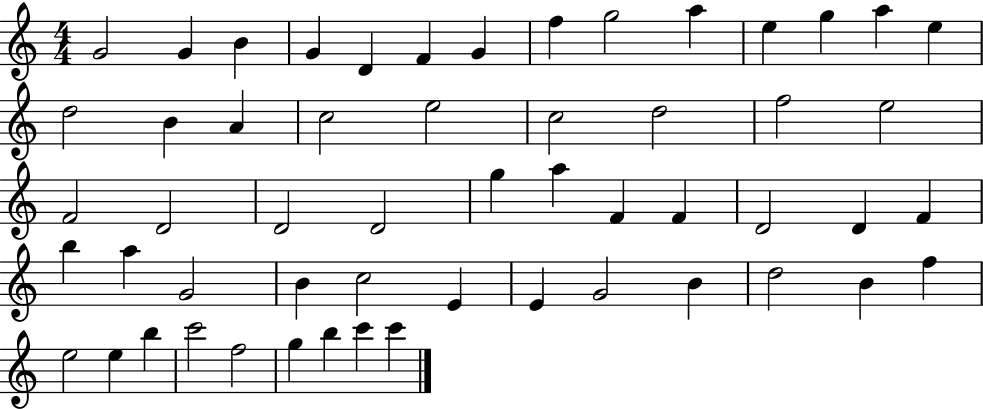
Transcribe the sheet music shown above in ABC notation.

X:1
T:
M:4/4
L:1/8
K:C
G4 G2 B2 | G2 D2 F2 G2 | f2 g4 a2 | e2 g2 a2 e2 |
d4 B2 A2 | c4 e4 | c4 d4 | f4 e4 |
F4 D4 | D4 D4 | g2 a2 F2 F2 | D4 D2 F2 |
b2 a2 G4 | B2 c4 E2 | E2 G4 B2 | d4 B2 f2 |
e4 e2 b2 | c'4 f4 | g2 b2 c'2 c'2 |]